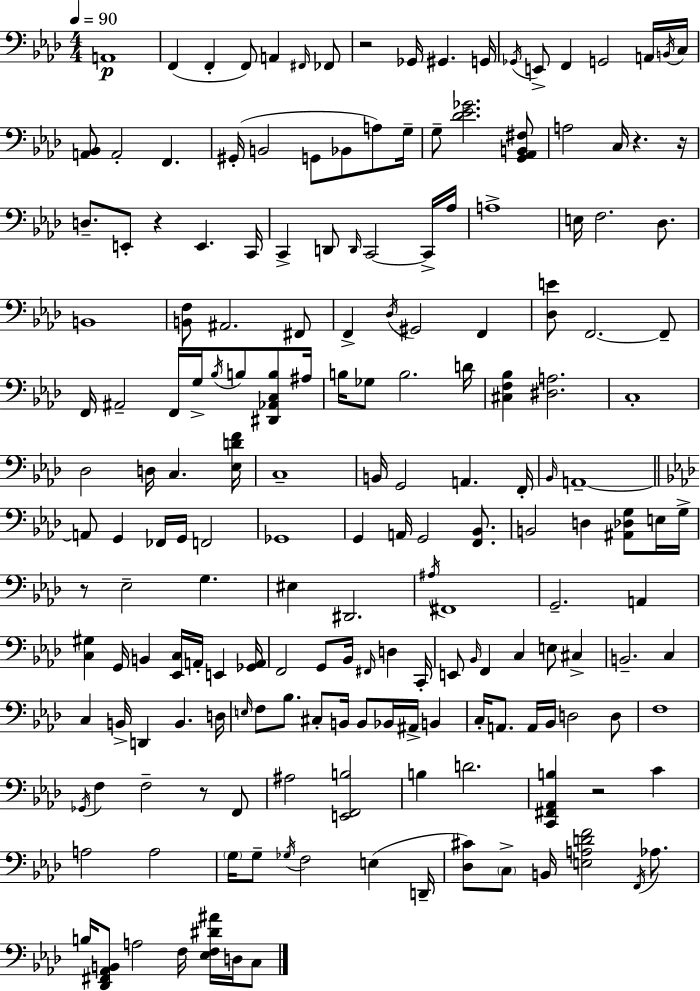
{
  \clef bass
  \numericTimeSignature
  \time 4/4
  \key f \minor
  \tempo 4 = 90
  a,1\p | f,4( f,4-. f,8) a,4 \grace { fis,16 } fes,8 | r2 ges,16 gis,4. g,16 | \acciaccatura { ges,16 } e,8-> f,4 g,2 a,16 \acciaccatura { b,16 } c16 | \break <a, bes,>8 a,2-. f,4. | gis,16-.( b,2 g,8 bes,8 a8) g16-- | g8-- <des' ees' ges'>2. <g, aes, b, fis>8 | a2 c16 r4. r16 | \break d8.-- e,8-. r4 e,4. c,16 | c,4-> d,8 \grace { d,16 } c,2~ c,16-> aes16 | a1-> | e16 f2. des8. | \break b,1 | <b, f>8 ais,2. fis,8 | f,4-> \acciaccatura { des16 } gis,2 f,4 | <des e'>8 f,2.~ f,8-- | \break f,16 ais,2-- f,16 g16-> \acciaccatura { bes16 } b8 <dis, aes, c b>8 ais16 | b16 ges8 b2. d'16 | <cis f bes>4 <dis a>2. | c1-. | \break des2 d16 c4. <ees d' f'>16 | c1-- | b,16 g,2 a,4. f,16-. | \grace { bes,16 } a,1--~ | \break \bar "||" \break \key aes \major a,8 g,4 fes,16 g,16 f,2 | ges,1 | g,4 a,16 g,2 <f, bes,>8. | b,2 d4 <ais, des g>8 e16 g16-> | \break r8 ees2-- g4. | eis4 dis,2. | \acciaccatura { ais16 } fis,1 | g,2.-- a,4 | \break <c gis>4 g,16 b,4 <ees, c>16 a,16-. e,4 <ges, a,>16 | f,2 g,8 bes,16 \grace { fis,16 } d4 c,16-. | e,8 \grace { bes,16 } f,4 c4 e8 cis4-> | b,2.-- c4 | \break c4 b,16-> d,4 b,4. d16 | \grace { e16 } f8 bes8. cis8-. b,16 b,8 bes,16 ais,16-> b,4 | c16-. a,8. a,16 bes,16 d2 d8 | f1 | \break \acciaccatura { ges,16 } f4 f2-- r8 f,8 | ais2 <e, f, b>2 | b4 d'2. | <c, fis, aes, b>4 r2 c'4 | \break a2 a2 | \parenthesize g16 g8-- \acciaccatura { ges16 } f2 e4( d,16-- | <des cis'>8) \parenthesize c8-> b,16 <e a d' f'>2 \acciaccatura { f,16 } aes8. | b16 <des, fis, aes, b,>8 a2 f16 <ees f dis' ais'>16 d16 c8 | \break \bar "|."
}